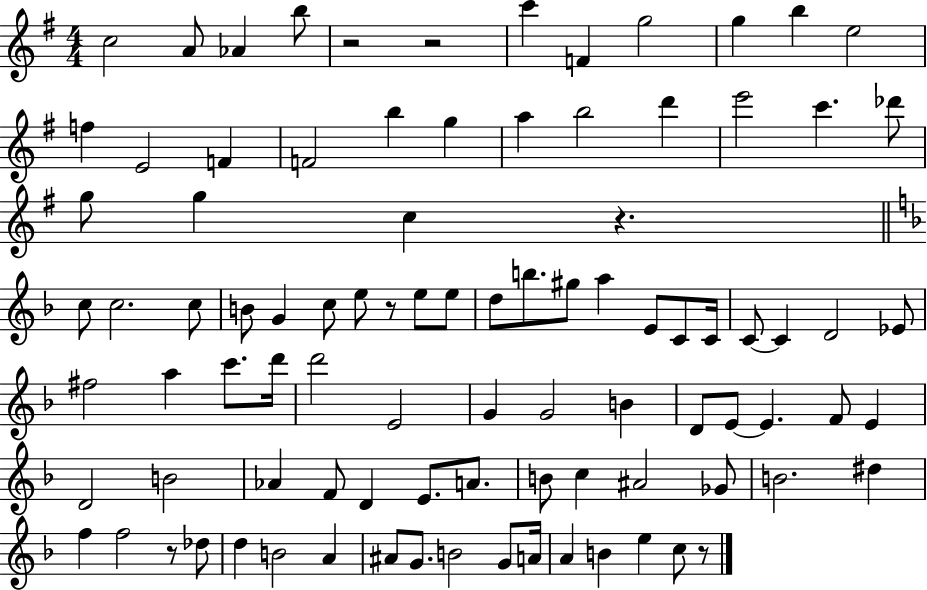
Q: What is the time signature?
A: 4/4